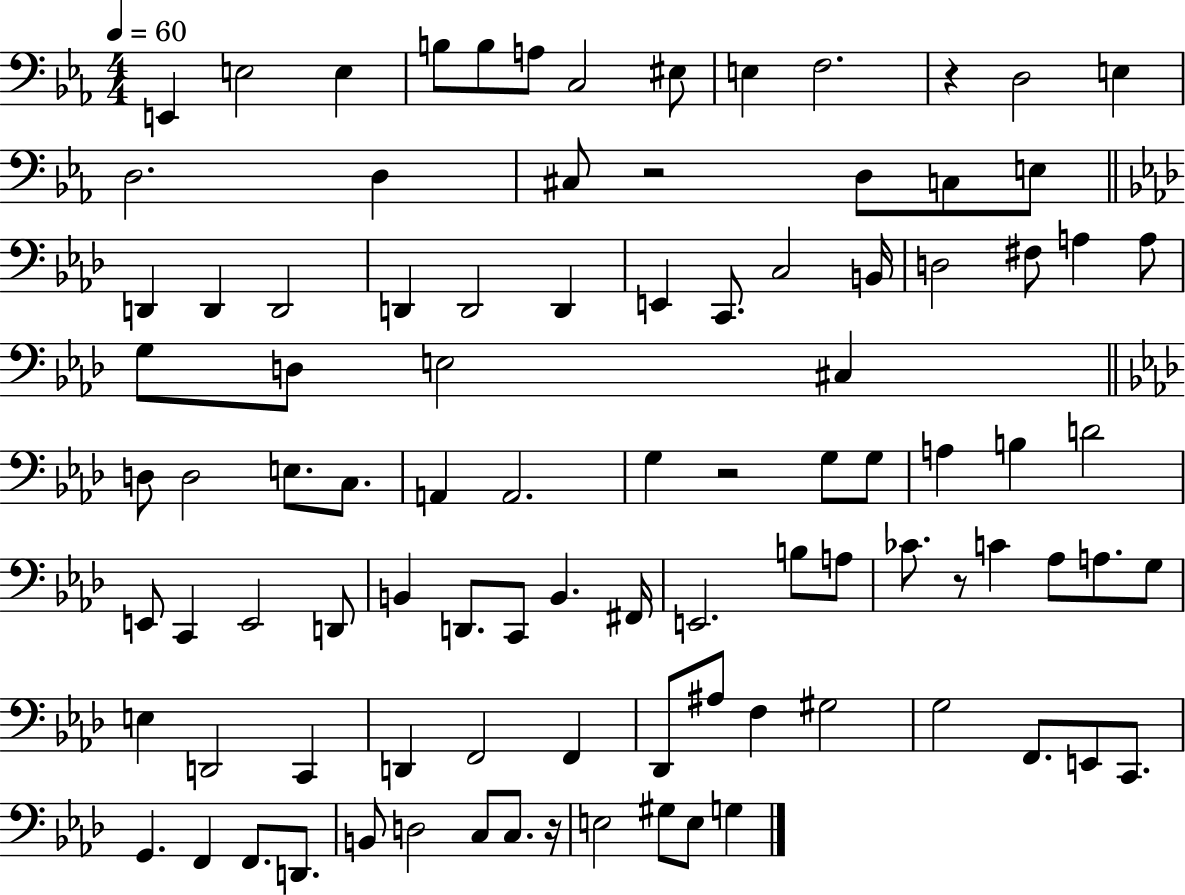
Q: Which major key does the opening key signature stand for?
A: Eb major